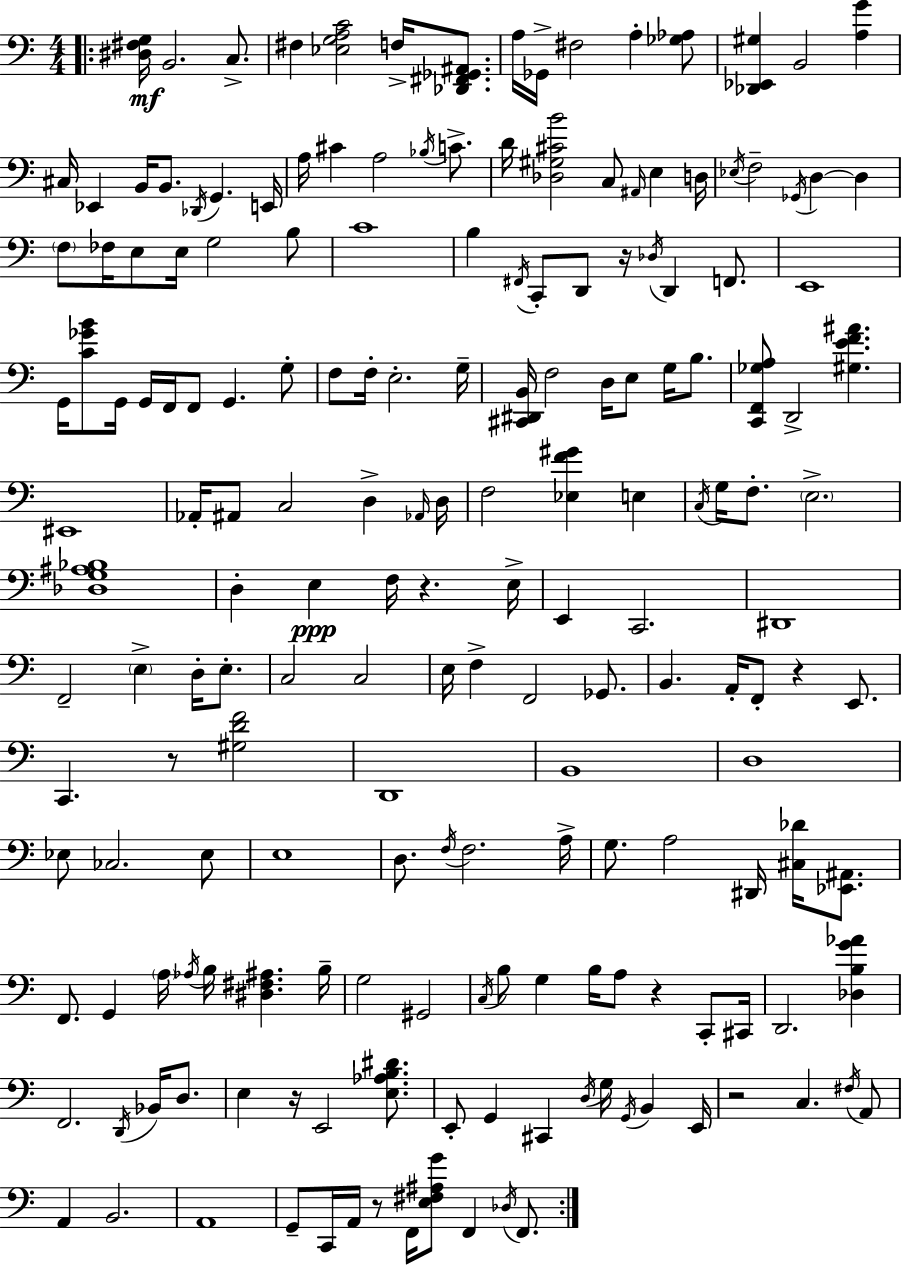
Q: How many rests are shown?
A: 8